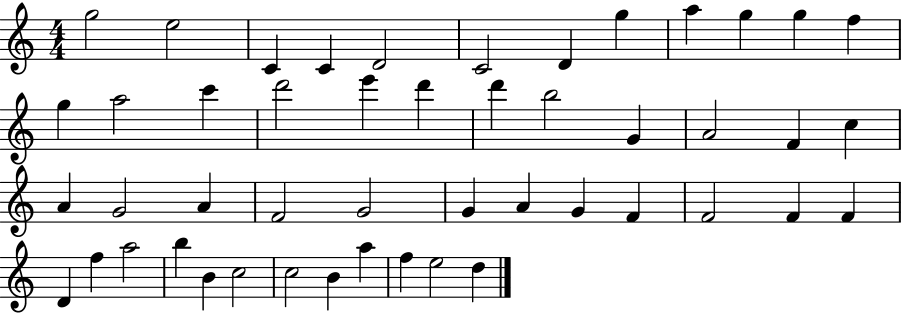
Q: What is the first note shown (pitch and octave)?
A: G5